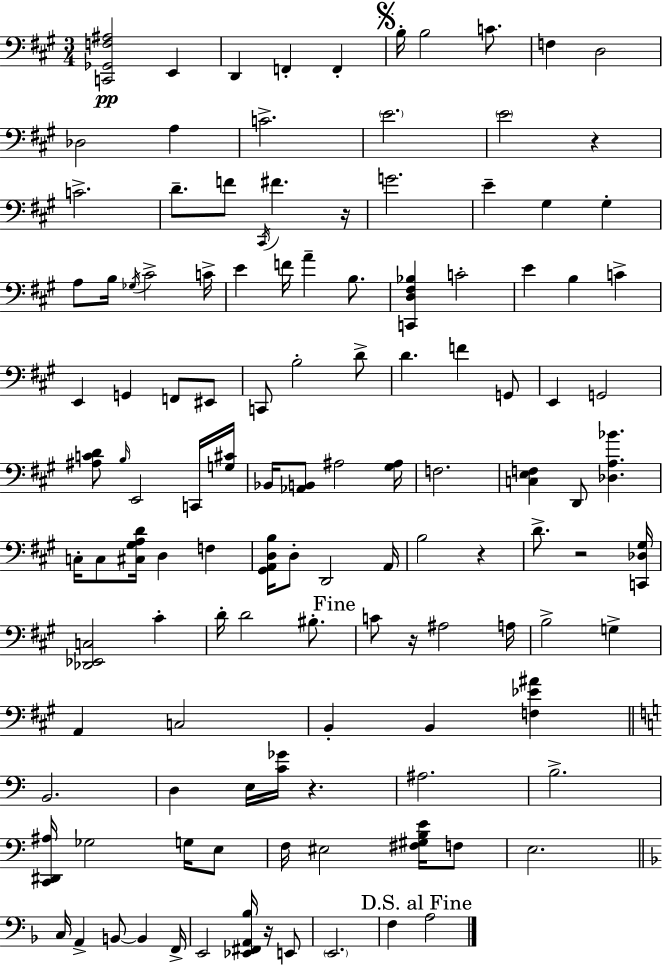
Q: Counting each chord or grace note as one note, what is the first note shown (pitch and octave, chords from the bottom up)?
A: [C2,Gb2,F3,A#3]